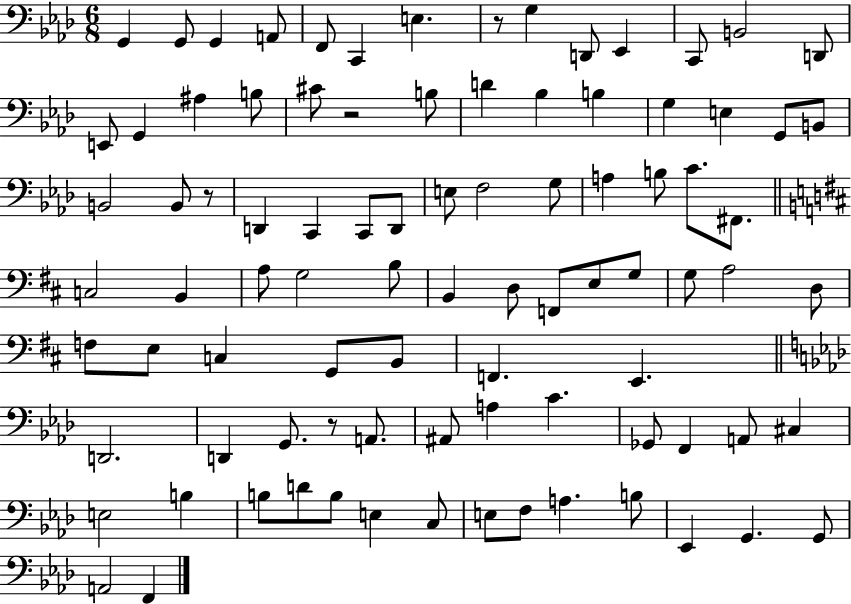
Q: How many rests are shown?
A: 4